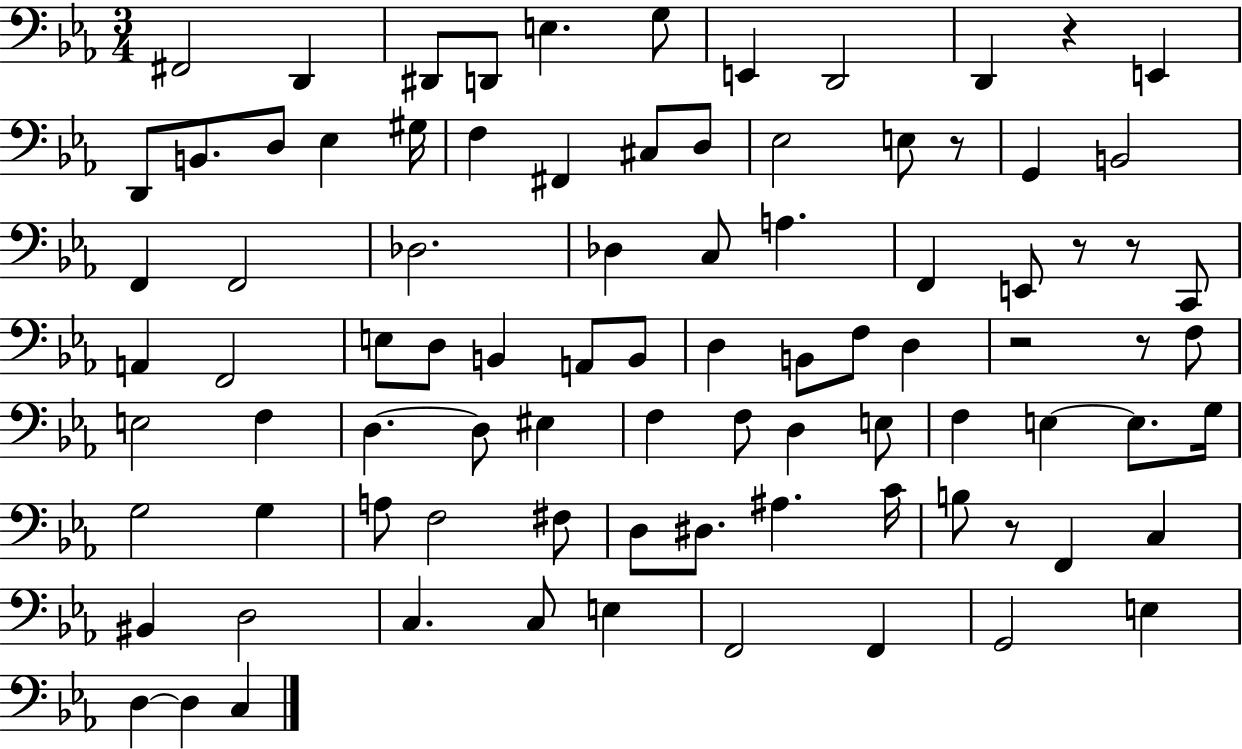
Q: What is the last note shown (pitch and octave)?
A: C3